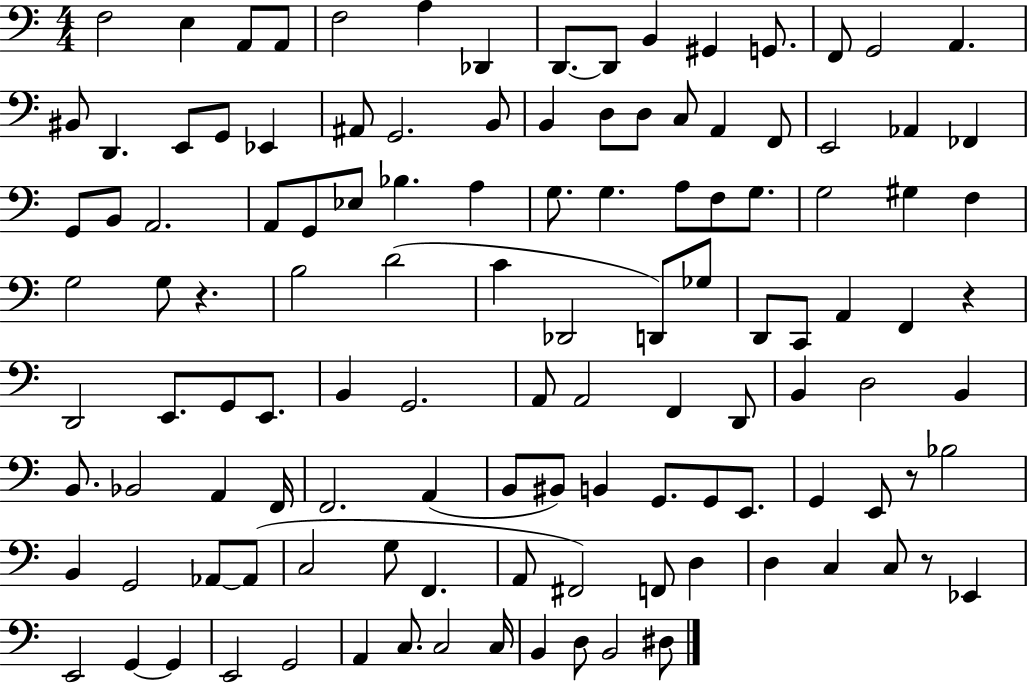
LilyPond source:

{
  \clef bass
  \numericTimeSignature
  \time 4/4
  \key c \major
  f2 e4 a,8 a,8 | f2 a4 des,4 | d,8.~ d,8 b,4 gis,4 g,8. | f,8 g,2 a,4. | \break bis,8 d,4. e,8 g,8 ees,4 | ais,8 g,2. b,8 | b,4 d8 d8 c8 a,4 f,8 | e,2 aes,4 fes,4 | \break g,8 b,8 a,2. | a,8 g,8 ees8 bes4. a4 | g8. g4. a8 f8 g8. | g2 gis4 f4 | \break g2 g8 r4. | b2 d'2( | c'4 des,2 d,8) ges8 | d,8 c,8 a,4 f,4 r4 | \break d,2 e,8. g,8 e,8. | b,4 g,2. | a,8 a,2 f,4 d,8 | b,4 d2 b,4 | \break b,8. bes,2 a,4 f,16 | f,2. a,4( | b,8 bis,8) b,4 g,8. g,8 e,8. | g,4 e,8 r8 bes2 | \break b,4 g,2 aes,8~ aes,8( | c2 g8 f,4. | a,8 fis,2) f,8 d4 | d4 c4 c8 r8 ees,4 | \break e,2 g,4~ g,4 | e,2 g,2 | a,4 c8. c2 c16 | b,4 d8 b,2 dis8 | \break \bar "|."
}